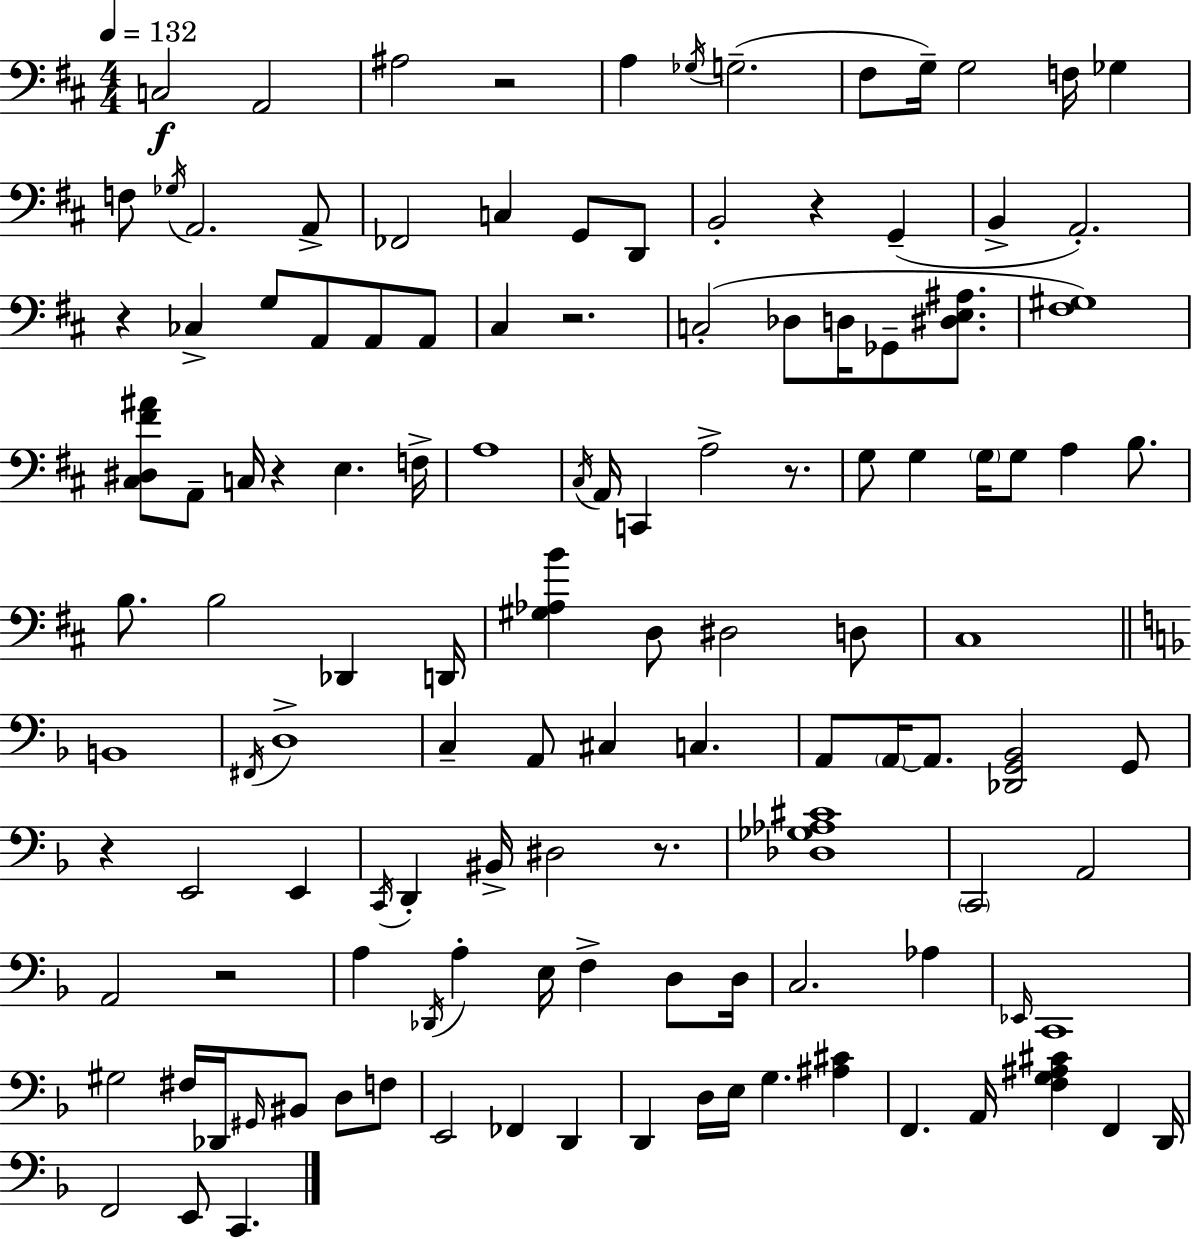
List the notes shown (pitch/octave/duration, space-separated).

C3/h A2/h A#3/h R/h A3/q {Gb3/s} G3/h. F#3/e G3/s G3/h F3/s Gb3/q F3/e {Gb3/s} A2/h. A2/e Fb2/h C3/q G2/e D2/e B2/h R/q G2/q B2/q A2/h. R/q Cb3/q G3/e A2/e A2/e A2/e C#3/q R/h. C3/h Db3/e D3/s Gb2/e [D#3,E3,A#3]/e. [F#3,G#3]/w [C#3,D#3,F#4,A#4]/e A2/e C3/s R/q E3/q. F3/s A3/w {C#3/s} A2/s C2/q A3/h R/e. G3/e G3/q G3/s G3/e A3/q B3/e. B3/e. B3/h Db2/q D2/s [G#3,Ab3,B4]/q D3/e D#3/h D3/e C#3/w B2/w {F#2/s} D3/w C3/q A2/e C#3/q C3/q. A2/e A2/s A2/e. [Db2,G2,Bb2]/h G2/e R/q E2/h E2/q {C2/s} D2/q B#2/s D#3/h R/e. [Db3,Gb3,Ab3,C#4]/w C2/h A2/h A2/h R/h A3/q {Db2/s} A3/q E3/s F3/q D3/e D3/s C3/h. Ab3/q {Eb2/s} C2/w G#3/h F#3/s Db2/s {G#2/s} B#2/e D3/e F3/e E2/h Fb2/q D2/q D2/q D3/s E3/s G3/q. [A#3,C#4]/q F2/q. A2/s [F3,G3,A#3,C#4]/q F2/q D2/s F2/h E2/e C2/q.